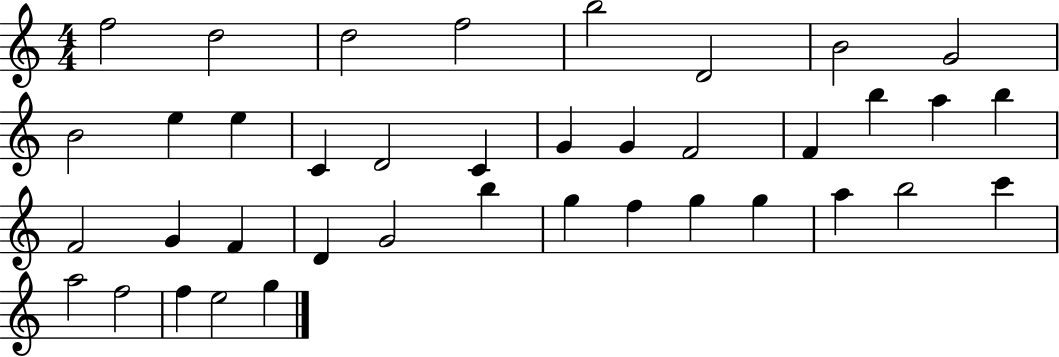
X:1
T:
M:4/4
L:1/8
K:C
f4 d4 | d4 f4 | b4 D4 | B4 G4 |
B4 e2 e2 | C2 D4 C2 | G2 G2 F4 | F2 b2 a2 b2 |
F4 G2 F2 | D2 G4 b2 | g2 f2 g2 g2 | a2 b4 c'2 |
a4 f4 | f2 e4 g2 |]